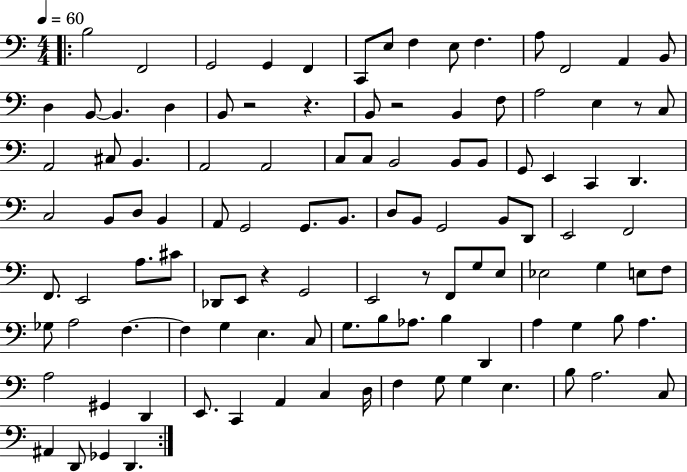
{
  \clef bass
  \numericTimeSignature
  \time 4/4
  \key c \major
  \tempo 4 = 60
  \repeat volta 2 { \bar ".|:" b2 f,2 | g,2 g,4 f,4 | c,8 e8 f4 e8 f4. | a8 f,2 a,4 b,8 | \break d4 b,8~ b,4. d4 | b,8 r2 r4. | b,8 r2 b,4 f8 | a2 e4 r8 c8 | \break a,2 cis8 b,4. | a,2 a,2 | c8 c8 b,2 b,8 b,8 | g,8 e,4 c,4 d,4. | \break c2 b,8 d8 b,4 | a,8 g,2 g,8. b,8. | d8 b,8 g,2 b,8 d,8 | e,2 f,2 | \break f,8. e,2 a8. cis'8 | des,8 e,8 r4 g,2 | e,2 r8 f,8 g8 e8 | ees2 g4 e8 f8 | \break ges8 a2 f4.~ | f4 g4 e4. c8 | g8. b8 aes8. b4 d,4 | a4 g4 b8 a4. | \break a2 gis,4 d,4 | e,8. c,4 a,4 c4 d16 | f4 g8 g4 e4. | b8 a2. c8 | \break ais,4 d,8 ges,4 d,4. | }
}